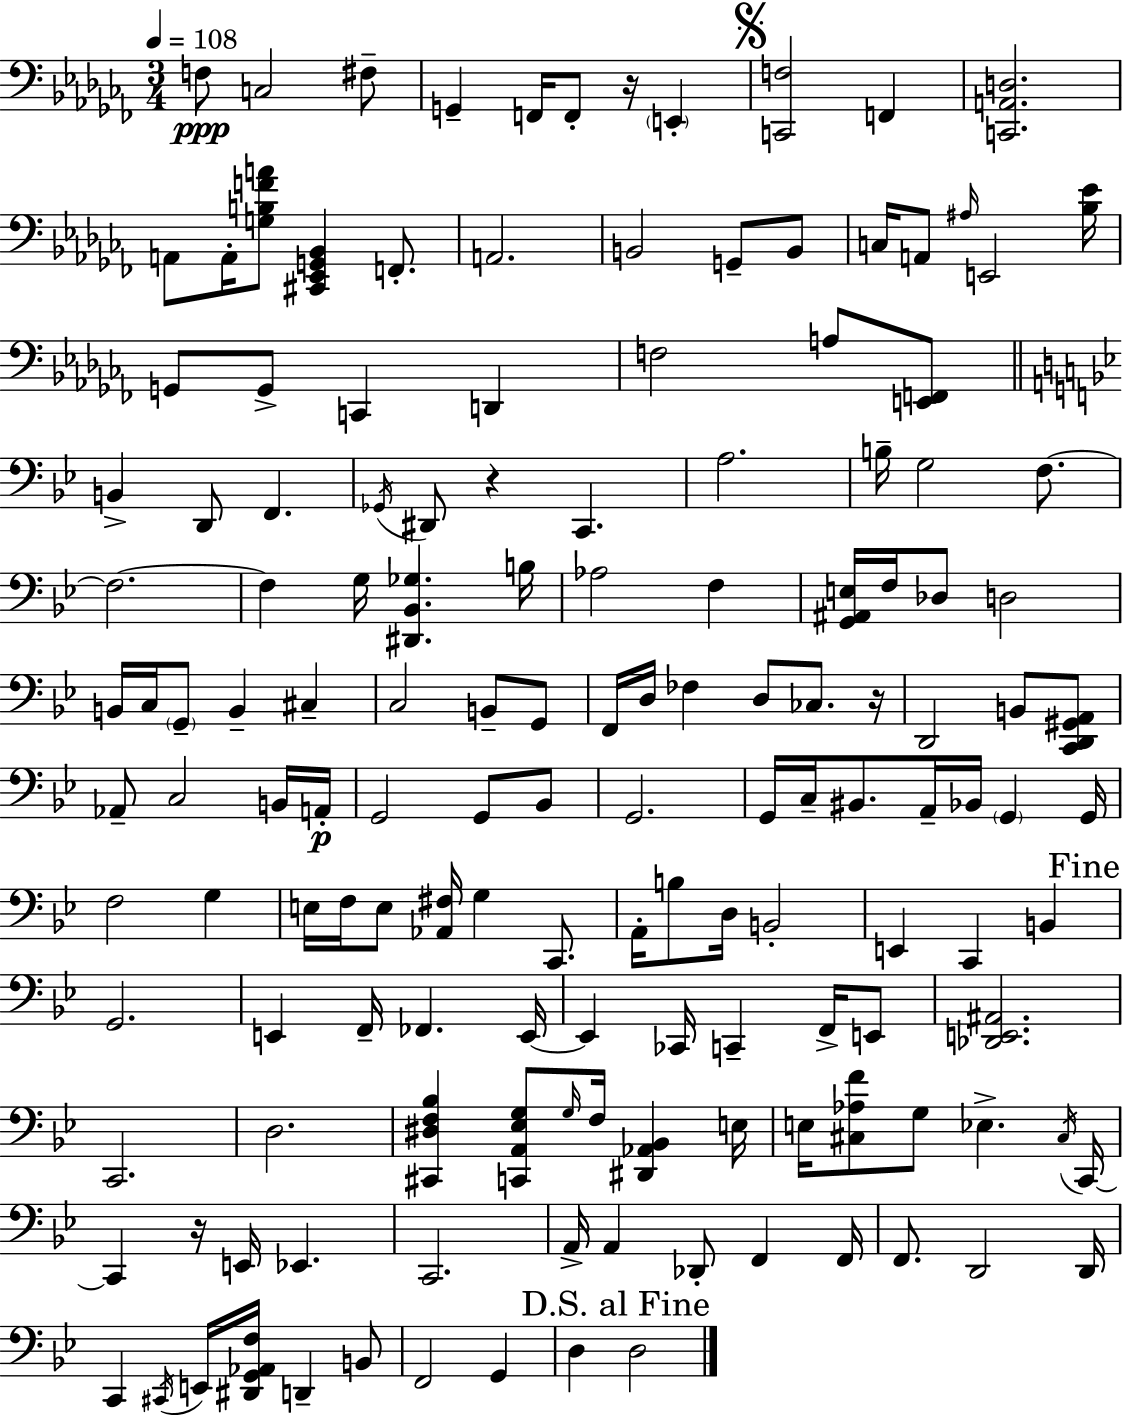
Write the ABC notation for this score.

X:1
T:
M:3/4
L:1/8
Q:1/4=108
K:Abm clef=bass
!ppp!=F, =C,4 !tenuto!^F, | !tenuto!=G,,2 =F,,/2 .=F,, z/2 .=E,,2 !segno!| [=C,,=F,]4 =F,,2 | [=C,,=A,,=D,]6 |
=A,, .=A,,/2 [=G,=B,=F=A] [^C,,E,,=G,,_B,,]2 .=F,,3/2 | =A,,6 | =B,,4 !tenuto!=G,, =B,, | =C,/2 =A,, {^A,/2} =E,,4 [B,_E]/2 |
=G,, !accent!=G,, =C,,2 =D,,2 | =F,4 =A, [=E,,=F,,] ||
K:Bb clef=bass
!accent!=B,,2 D,, F,,3 | {/_G,,/2} ^D,, z2 C,,3 | A,6 | !tenuto!=B,/2 G,4 F,3/2- |
F,6- | F,2 G,/2 [^D,,B,,_G,]3 =B,/2 | _A,4 F,2 | [G,,^A,,=E,]/2 F,/2 _D, =D,4 |
=B,,/2 C,/2 !tenuto!G,, !tenuto!=B,,2 !tenuto!^C,2 | C,4 !tenuto!=B,, G,, | F,,/2 D,/2 _F,2 D, _C,3/2 z/2 | D,,4 =B,, [C,,D,,^G,,A,,] |
!tenuto!_A,, C,4 =B,,/2 !p!.=A,,/2 | G,,4 G,, B,, | G,,6 | G,,/2 !tenuto!C,/2 ^B,,3/2 !tenuto!A,,/2 _B,,/2 G,,2 G,,/2 |
F,4 G,2 | =E,/2 F,/2 =E, [_A,,^F,]/2 G,2 C,,3/2 | .A,,/2 =B, D,/2 .=B,,4 | =E,,2 C,,2 =B,,2 "^Fine"|
G,,6 | =E,,2 !tenuto!F,,/2 _F,,3 =E,,/2- | =E,,2 _C,,/2 !tenuto!=C,,2 !accent!F,,/2 =E,, | [_D,,=E,,^A,,]6 |
C,,6 | D,6 | [^C,,^D,F,B,]2 [=C,,A,,E,G,] {G,/2} F,/2 [^D,,_A,,B,,]2 =E,/2 | =E,/2 [^C,_A,F] G, !accent!_E,3 {/^C,/2} =C,,/2- |
C,,2 z/2 =E,,/2 _E,,3 | C,,6 | !accent!A,,/2 A,,2 ._D,, F,,2 F,,/2 | F,,3/2 D,,4 D,,/2 |
C,,2 {/^C,,/2} =E,,/2 [^D,,G,,_A,,F,]/2 !tenuto!=D,,2 =B,, | F,,4 G,,2 | D,2 D,4 "^D.S. al Fine"|]